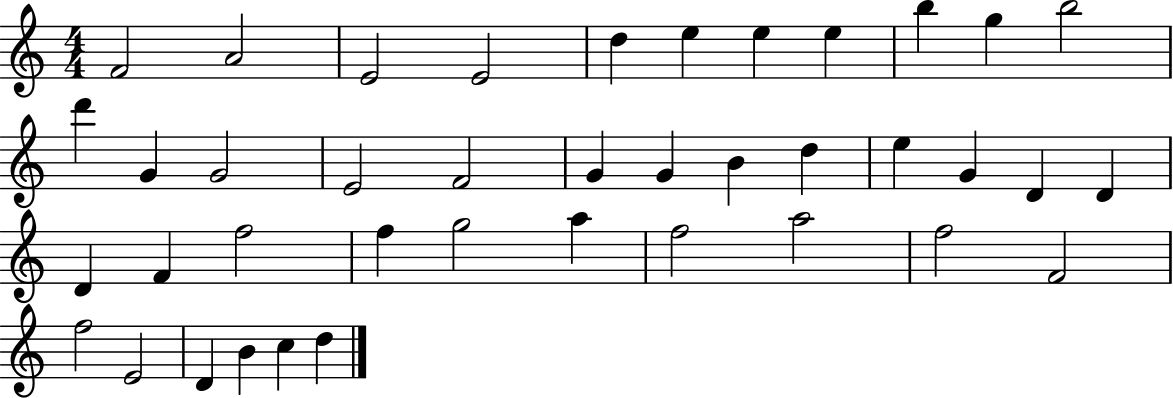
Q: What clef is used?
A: treble